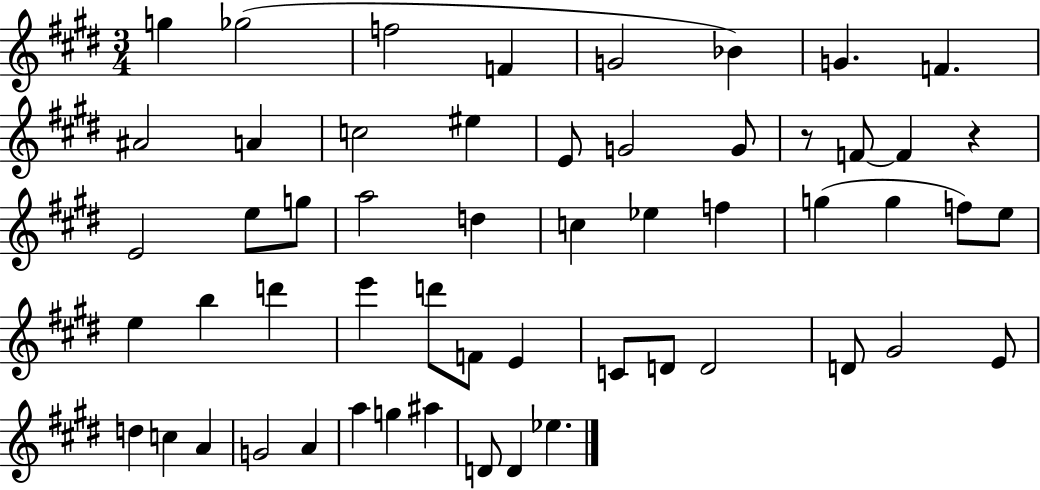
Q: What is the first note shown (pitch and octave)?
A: G5